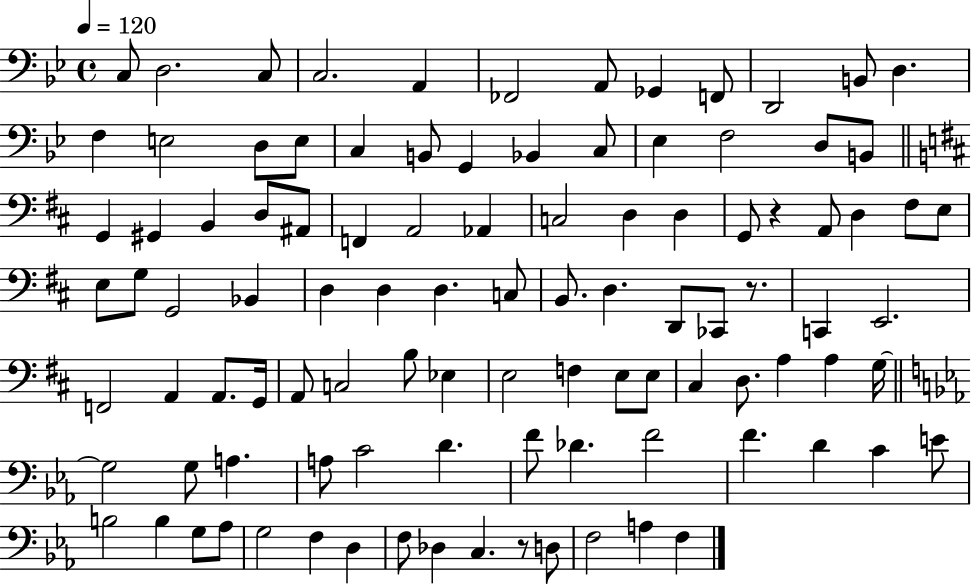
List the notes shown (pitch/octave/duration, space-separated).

C3/e D3/h. C3/e C3/h. A2/q Fb2/h A2/e Gb2/q F2/e D2/h B2/e D3/q. F3/q E3/h D3/e E3/e C3/q B2/e G2/q Bb2/q C3/e Eb3/q F3/h D3/e B2/e G2/q G#2/q B2/q D3/e A#2/e F2/q A2/h Ab2/q C3/h D3/q D3/q G2/e R/q A2/e D3/q F#3/e E3/e E3/e G3/e G2/h Bb2/q D3/q D3/q D3/q. C3/e B2/e. D3/q. D2/e Cb2/e R/e. C2/q E2/h. F2/h A2/q A2/e. G2/s A2/e C3/h B3/e Eb3/q E3/h F3/q E3/e E3/e C#3/q D3/e. A3/q A3/q G3/s G3/h G3/e A3/q. A3/e C4/h D4/q. F4/e Db4/q. F4/h F4/q. D4/q C4/q E4/e B3/h B3/q G3/e Ab3/e G3/h F3/q D3/q F3/e Db3/q C3/q. R/e D3/e F3/h A3/q F3/q